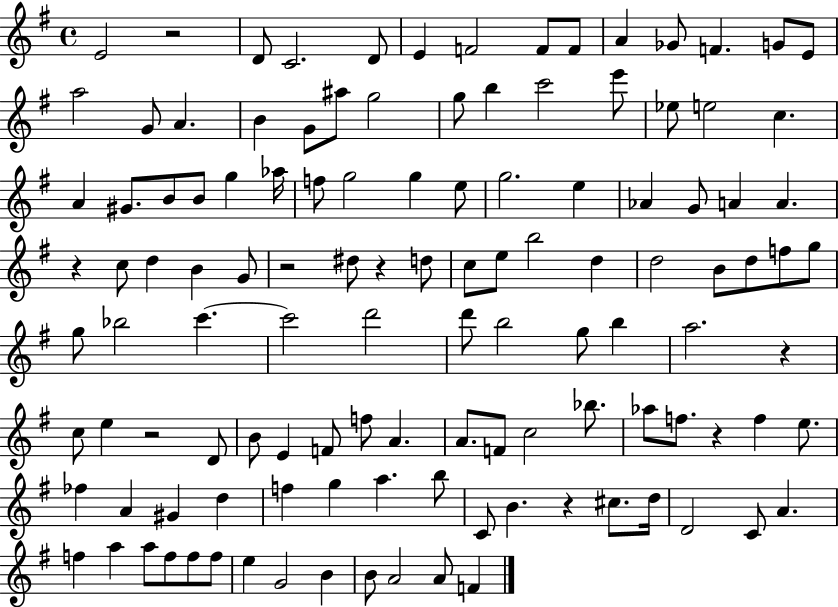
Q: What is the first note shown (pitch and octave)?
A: E4